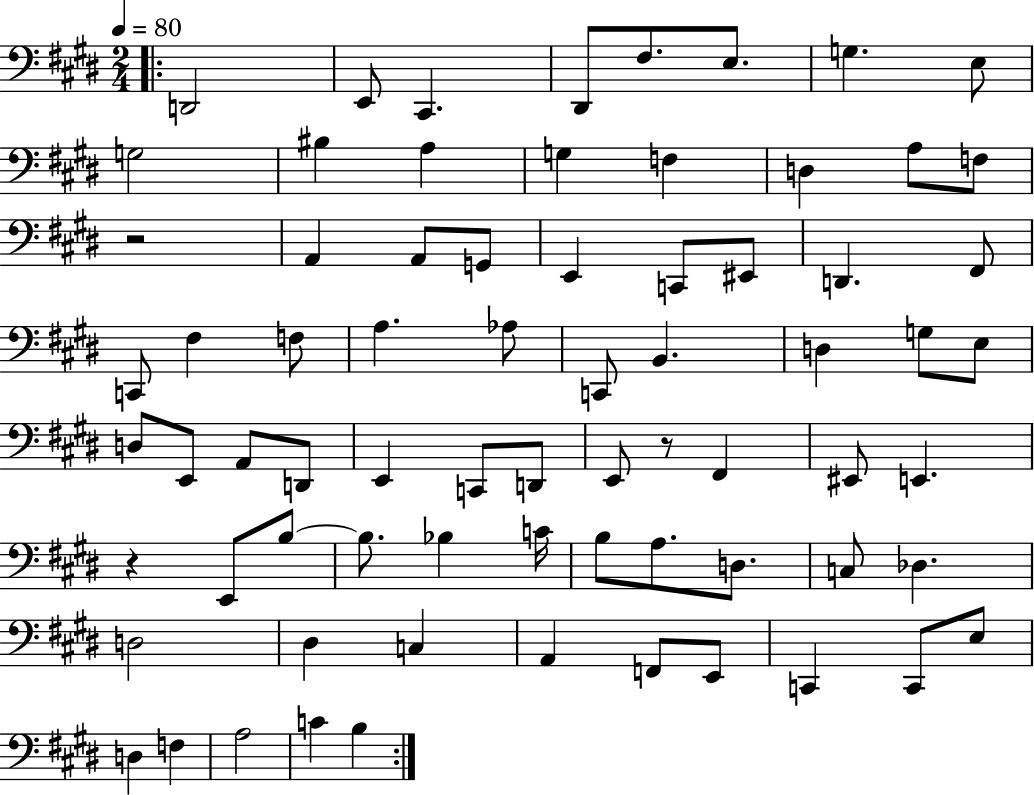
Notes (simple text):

D2/h E2/e C#2/q. D#2/e F#3/e. E3/e. G3/q. E3/e G3/h B#3/q A3/q G3/q F3/q D3/q A3/e F3/e R/h A2/q A2/e G2/e E2/q C2/e E#2/e D2/q. F#2/e C2/e F#3/q F3/e A3/q. Ab3/e C2/e B2/q. D3/q G3/e E3/e D3/e E2/e A2/e D2/e E2/q C2/e D2/e E2/e R/e F#2/q E#2/e E2/q. R/q E2/e B3/e B3/e. Bb3/q C4/s B3/e A3/e. D3/e. C3/e Db3/q. D3/h D#3/q C3/q A2/q F2/e E2/e C2/q C2/e E3/e D3/q F3/q A3/h C4/q B3/q